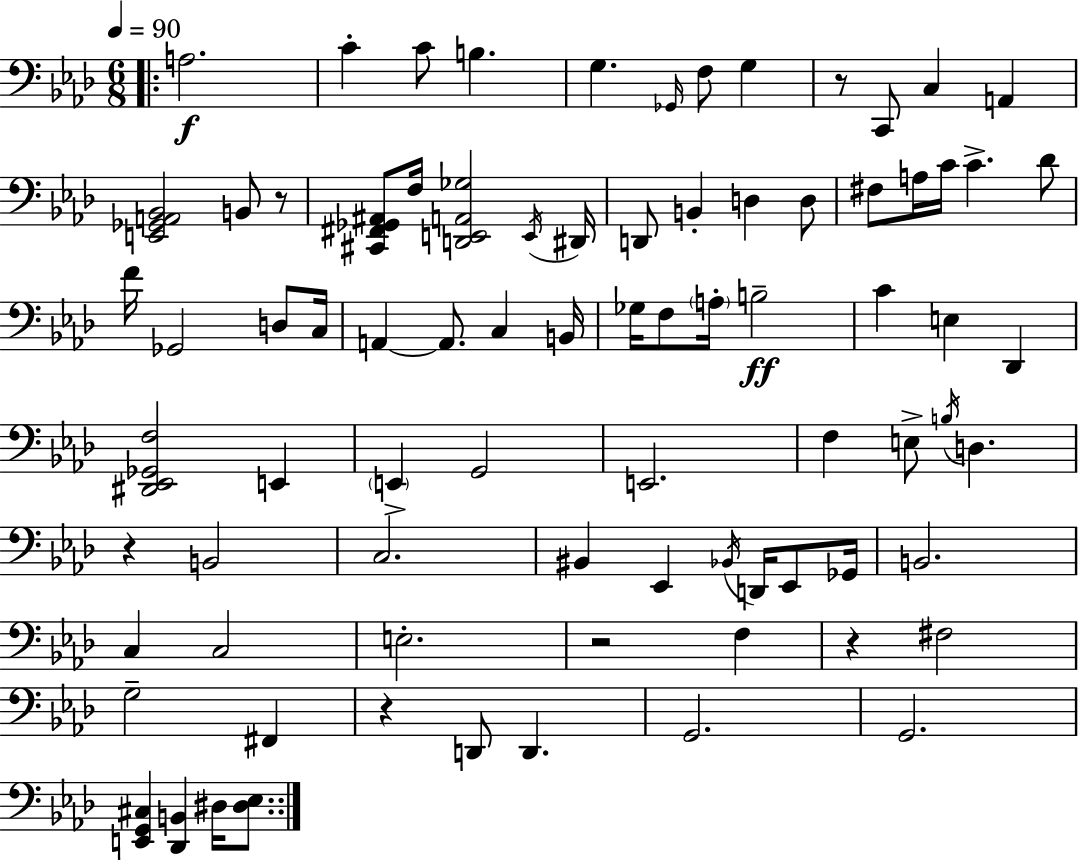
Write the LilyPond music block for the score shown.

{
  \clef bass
  \numericTimeSignature
  \time 6/8
  \key f \minor
  \tempo 4 = 90
  \repeat volta 2 { \bar ".|:" a2.\f | c'4-. c'8 b4. | g4. \grace { ges,16 } f8 g4 | r8 c,8 c4 a,4 | \break <e, ges, a, bes,>2 b,8 r8 | <cis, fis, ges, ais,>8 f16 <d, e, a, ges>2 \acciaccatura { e,16 } dis,16 | d,8 b,4-. d4 d8 | fis8 a16 c'16 c'4.-> des'8 | \break f'16 ges,2 d8 c16 | a,4~ a,8. c4 b,16 | ges16 f8 \parenthesize a16-. b2--\ff | c'4 e4 des,4 | \break <dis, ees, ges, f>2 e,4 | \parenthesize e,4-> g,2 | e,2. | f4 e8-> \acciaccatura { b16 } d4. | \break r4 b,2 | c2. | bis,4 ees,4 \acciaccatura { bes,16 } d,16 ees,8 ges,16 | b,2. | \break c4 c2 | e2.-. | r2 f4 | r4 fis2 | \break g2-- fis,4 | r4 d,8 d,4. | g,2. | g,2. | \break <e, g, cis>4 <des, b,>4 dis16 <dis ees>8. | }
}